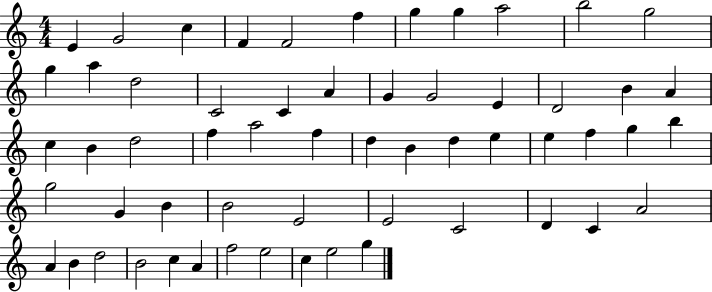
E4/q G4/h C5/q F4/q F4/h F5/q G5/q G5/q A5/h B5/h G5/h G5/q A5/q D5/h C4/h C4/q A4/q G4/q G4/h E4/q D4/h B4/q A4/q C5/q B4/q D5/h F5/q A5/h F5/q D5/q B4/q D5/q E5/q E5/q F5/q G5/q B5/q G5/h G4/q B4/q B4/h E4/h E4/h C4/h D4/q C4/q A4/h A4/q B4/q D5/h B4/h C5/q A4/q F5/h E5/h C5/q E5/h G5/q